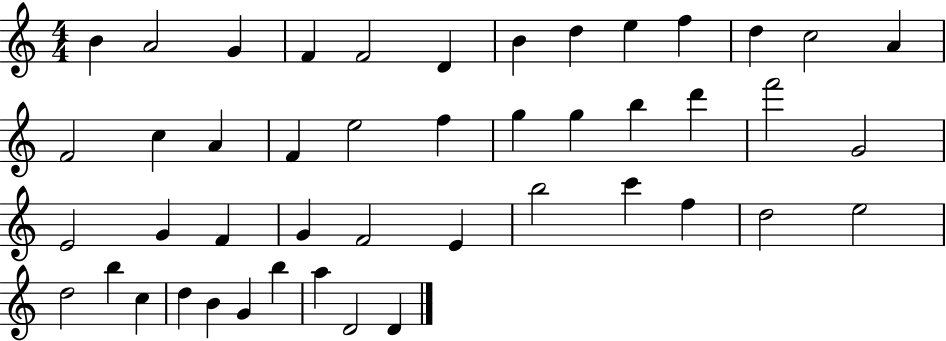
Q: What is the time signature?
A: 4/4